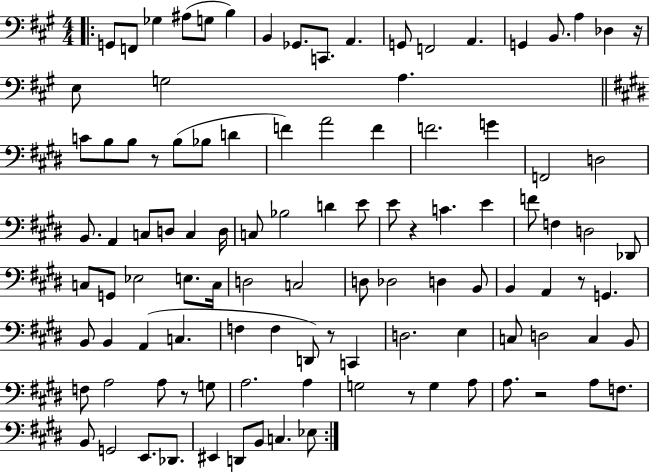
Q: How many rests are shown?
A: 8